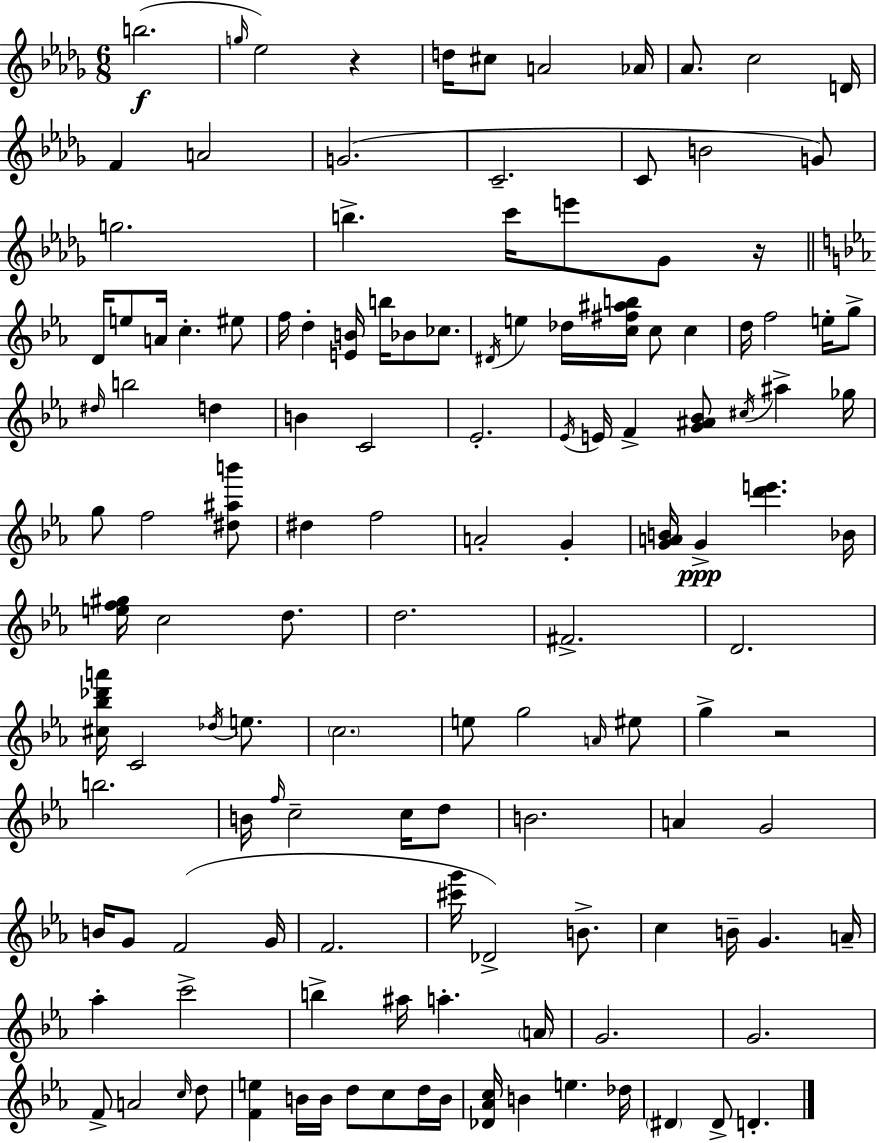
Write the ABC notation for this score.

X:1
T:
M:6/8
L:1/8
K:Bbm
(!f!=b6 | {=g/2} e4) z2 | =d/2 ^c =A4 _A/2 | A3/2 c4 =D/2 |
F2 =A4 | (=G6 | !tenuto!C6 | C =B4 =G) |
=g6 | !accent!=b3 c'/2 =e' G z/2 ||
K:Cm
D/2 =e =A/2 .c3 ^e | f/2 .d2 [=E=B]/2 =b/2 _B _c3/2 | {/^D/2} =e2 _d/2 [c^f^a=b]/2 c c2 | d/2 f4 .=e/2 !accent!g |
{^d/2} =b4 =d2 | =B2 C4 | .E6 | {/E/2} =E/2 !accent!F2 [G^AB] {/^c/2} !accent!^a2 _g/2 |
g f4 [^d^a=b'] | ^d2 f4 | .=A4 .G2 | [G=A=B]/2 !ppp!!accent!G2 [d'=e']3 _B/2 |
[=ef^g]/2 c4 d3/2 | d6 | !accent!^F6 | D6 |
[^cb_d'=a']/2 =C4 {/_d/2} =e3/2 | c6 | =e g4 {=A/2} ^e | !accent!g2 z4 |
=b6 | =B/2 {f/2} !tenuto!c4 c/2 d | =B6 | =A2 G4 |
=B/2 G (F4 G/2 | F6 | [^c'g']/2 !accent!_D4) !accent!=B3/2 | c2 !tenuto!=B/2 G3 !tenuto!=A/2 |
.a2 !accent!c'4 | !accent!=b2 ^a/2 .=a3 =A/2 | G6 | G6 |
!accent!F =A4 {c/2} d | [F=e]2 =B/2 =B/2 d c d/2 =B/2 | [_DAc]/2 =B2 =e3 _d/2 | ^D2 !accent!^D .=D3 |]